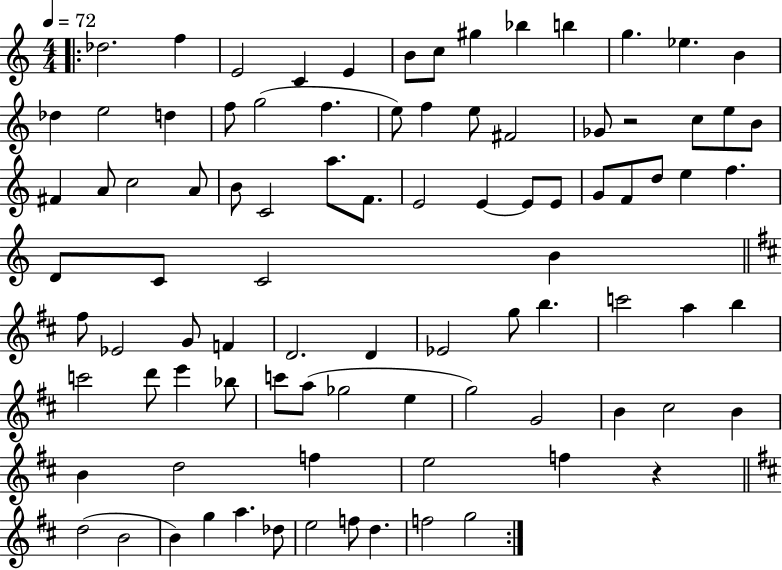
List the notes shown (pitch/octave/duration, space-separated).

Db5/h. F5/q E4/h C4/q E4/q B4/e C5/e G#5/q Bb5/q B5/q G5/q. Eb5/q. B4/q Db5/q E5/h D5/q F5/e G5/h F5/q. E5/e F5/q E5/e F#4/h Gb4/e R/h C5/e E5/e B4/e F#4/q A4/e C5/h A4/e B4/e C4/h A5/e. F4/e. E4/h E4/q E4/e E4/e G4/e F4/e D5/e E5/q F5/q. D4/e C4/e C4/h B4/q F#5/e Eb4/h G4/e F4/q D4/h. D4/q Eb4/h G5/e B5/q. C6/h A5/q B5/q C6/h D6/e E6/q Bb5/e C6/e A5/e Gb5/h E5/q G5/h G4/h B4/q C#5/h B4/q B4/q D5/h F5/q E5/h F5/q R/q D5/h B4/h B4/q G5/q A5/q. Db5/e E5/h F5/e D5/q. F5/h G5/h